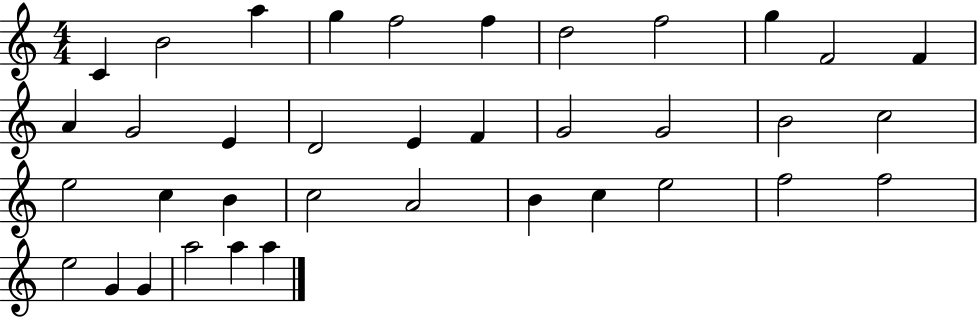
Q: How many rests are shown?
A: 0